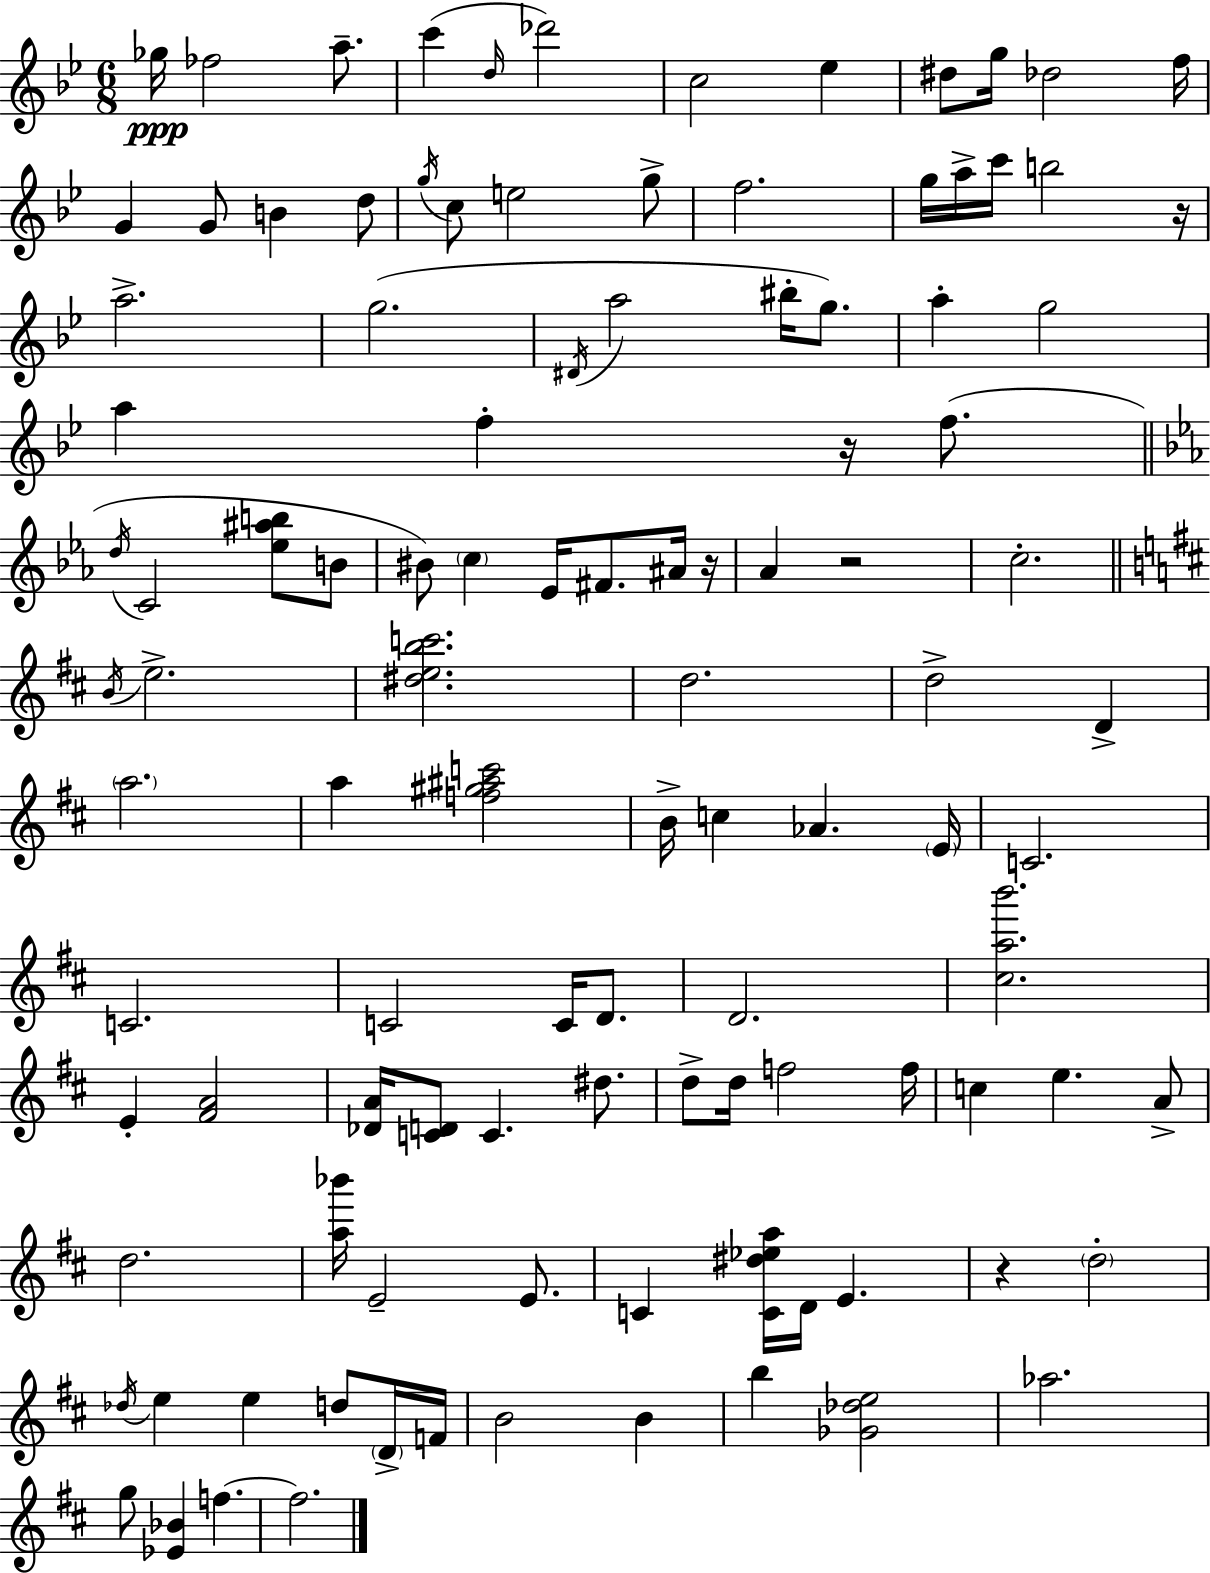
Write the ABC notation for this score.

X:1
T:
M:6/8
L:1/8
K:Gm
!ppp!_g/2 _f4 !tenuto!a3/2 | (c'2 {d/2} _d'4) | c4 e2 | ^d g/2 _d4 f/2 |
G2 G =B2 d | {/g/2} c =e4 !accent!g | f6 | g/2 !accent!a/2 c'/2 =b4 z/2 |
!accent!a6 | (g6 | {/^D/2} a4 .^b/2 g3/2) | .a2 g4 |
a2 .f2 z/2 (f3/2 ||
K:Cm
{/d/2} C4 [e^a=b] =B | ^B) c2 E/2 ^F3/2 ^A/2 z/2 | A2 z4 | .c6 ||
K:Bm
{/B/2} !accent!e6 | [^deb=c']6 | d6 | !accent!d4 !accent!D2 |
a6 | a2 [=f^g^a=c']4 | !accent!B/2 =c2 _A3 E/2 | =C6 |
=C6 | =C4 =C/2 D3/2 | D6 | [cab']6 |
.E2 [FA]4 | [_DA]/2 [=C=D] =C3 ^d3/2 | !accent!d d/2 =f4 =f/2 | =c2 e3 !accent!A |
d6 | [a_b']/2 !tenuto!E4 E3/2 | =C2 [=C^d_ea]/2 =D/2 =E3 | z2 .d4 |
{/_d/2} e2 e2 =d !accent!=D/2 =F/2 | B4 B2 | b2 [_G_de]4 | _a6 |
g [_E_B]2 =f3- | =f6 |]